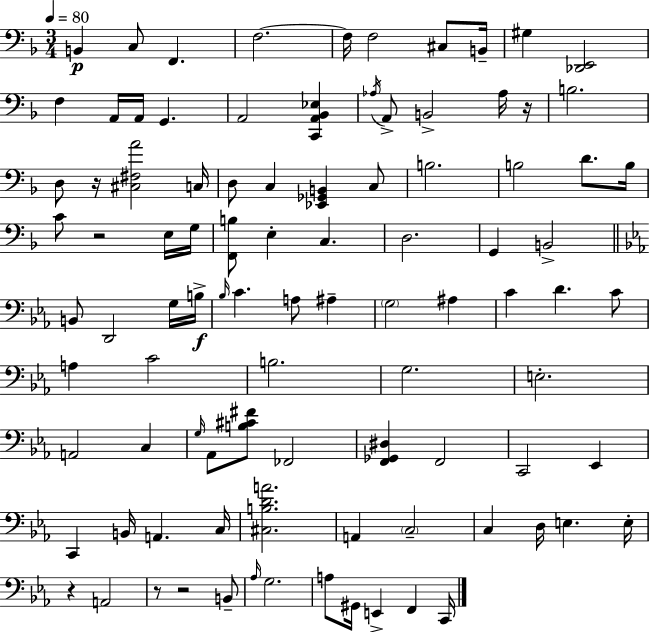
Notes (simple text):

B2/q C3/e F2/q. F3/h. F3/s F3/h C#3/e B2/s G#3/q [Db2,E2]/h F3/q A2/s A2/s G2/q. A2/h [C2,A2,Bb2,Eb3]/q {Ab3/s} A2/e B2/h Ab3/s R/s B3/h. D3/e R/s [C#3,F#3,A4]/h C3/s D3/e C3/q [Eb2,Gb2,B2]/q C3/e B3/h. B3/h D4/e. B3/s C4/e R/h E3/s G3/s [F2,B3]/e E3/q C3/q. D3/h. G2/q B2/h B2/e D2/h G3/s B3/s {Bb3/s} C4/q. A3/e A#3/q G3/h A#3/q C4/q D4/q. C4/e A3/q C4/h B3/h. G3/h. E3/h. A2/h C3/q {G3/s} Ab2/e [B3,C#4,F#4]/e Fb2/h [F2,Gb2,D#3]/q F2/h C2/h Eb2/q C2/q B2/s A2/q. C3/s [C#3,B3,D4,A4]/h. A2/q C3/h C3/q D3/s E3/q. E3/s R/q A2/h R/e R/h B2/e {Ab3/s} G3/h. A3/e G#2/s E2/q F2/q C2/s